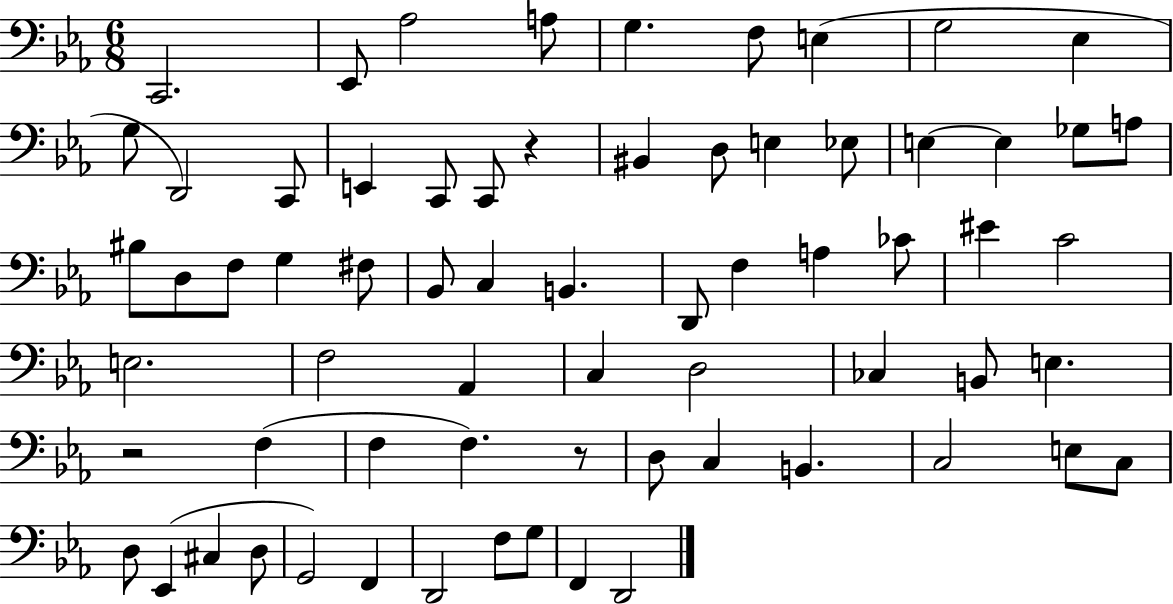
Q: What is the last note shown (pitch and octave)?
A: D2